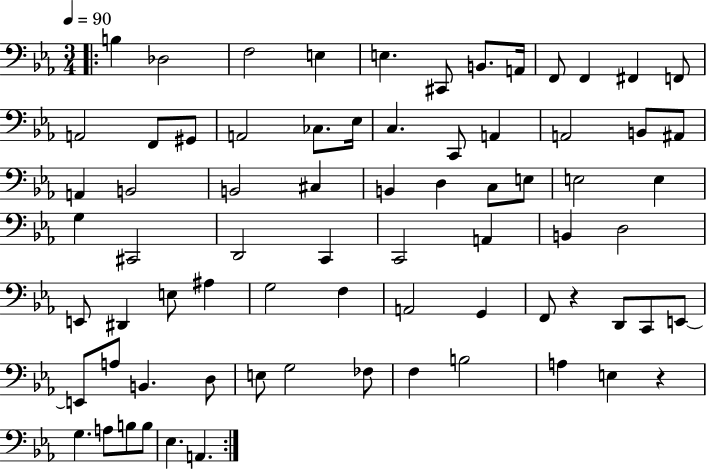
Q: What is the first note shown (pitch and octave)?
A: B3